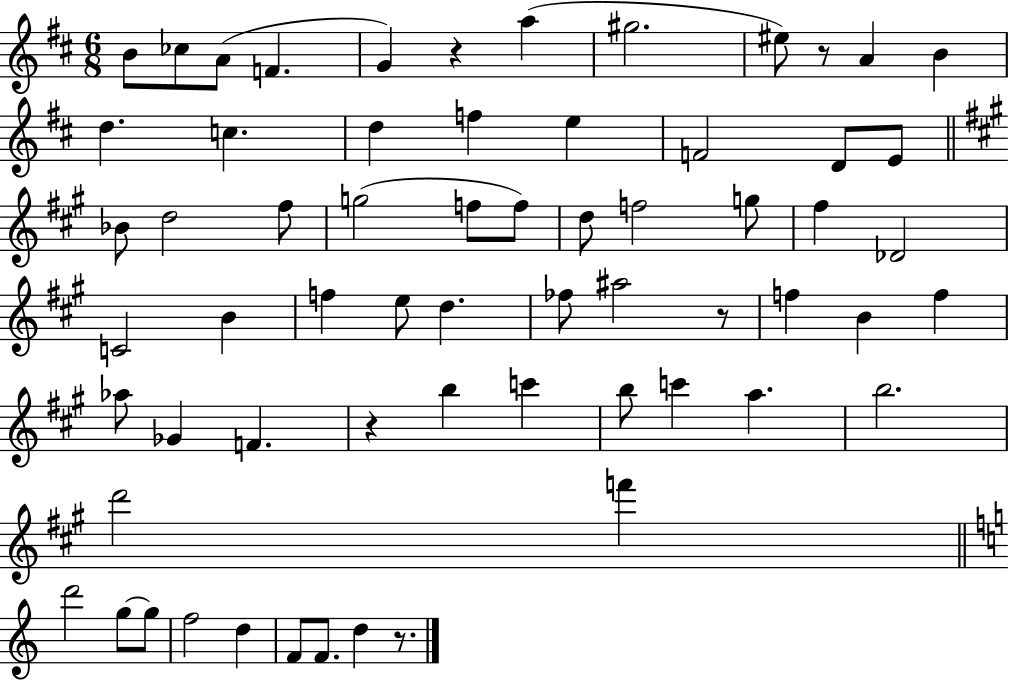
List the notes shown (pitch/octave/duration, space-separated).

B4/e Cb5/e A4/e F4/q. G4/q R/q A5/q G#5/h. E#5/e R/e A4/q B4/q D5/q. C5/q. D5/q F5/q E5/q F4/h D4/e E4/e Bb4/e D5/h F#5/e G5/h F5/e F5/e D5/e F5/h G5/e F#5/q Db4/h C4/h B4/q F5/q E5/e D5/q. Fb5/e A#5/h R/e F5/q B4/q F5/q Ab5/e Gb4/q F4/q. R/q B5/q C6/q B5/e C6/q A5/q. B5/h. D6/h F6/q D6/h G5/e G5/e F5/h D5/q F4/e F4/e. D5/q R/e.